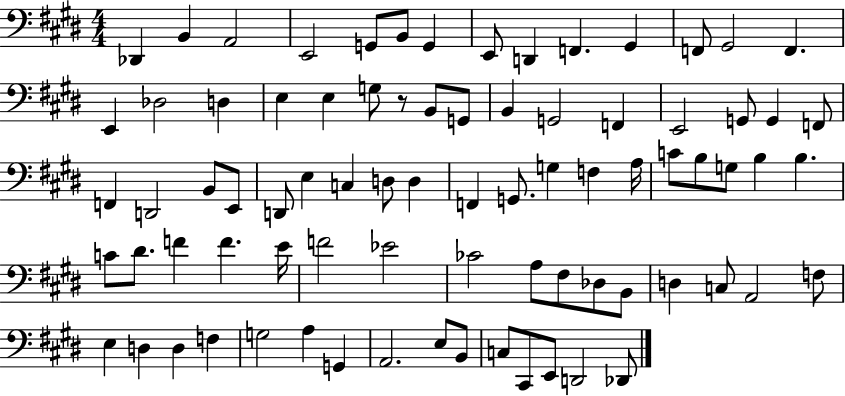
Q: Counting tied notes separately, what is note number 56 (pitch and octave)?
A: Cb4